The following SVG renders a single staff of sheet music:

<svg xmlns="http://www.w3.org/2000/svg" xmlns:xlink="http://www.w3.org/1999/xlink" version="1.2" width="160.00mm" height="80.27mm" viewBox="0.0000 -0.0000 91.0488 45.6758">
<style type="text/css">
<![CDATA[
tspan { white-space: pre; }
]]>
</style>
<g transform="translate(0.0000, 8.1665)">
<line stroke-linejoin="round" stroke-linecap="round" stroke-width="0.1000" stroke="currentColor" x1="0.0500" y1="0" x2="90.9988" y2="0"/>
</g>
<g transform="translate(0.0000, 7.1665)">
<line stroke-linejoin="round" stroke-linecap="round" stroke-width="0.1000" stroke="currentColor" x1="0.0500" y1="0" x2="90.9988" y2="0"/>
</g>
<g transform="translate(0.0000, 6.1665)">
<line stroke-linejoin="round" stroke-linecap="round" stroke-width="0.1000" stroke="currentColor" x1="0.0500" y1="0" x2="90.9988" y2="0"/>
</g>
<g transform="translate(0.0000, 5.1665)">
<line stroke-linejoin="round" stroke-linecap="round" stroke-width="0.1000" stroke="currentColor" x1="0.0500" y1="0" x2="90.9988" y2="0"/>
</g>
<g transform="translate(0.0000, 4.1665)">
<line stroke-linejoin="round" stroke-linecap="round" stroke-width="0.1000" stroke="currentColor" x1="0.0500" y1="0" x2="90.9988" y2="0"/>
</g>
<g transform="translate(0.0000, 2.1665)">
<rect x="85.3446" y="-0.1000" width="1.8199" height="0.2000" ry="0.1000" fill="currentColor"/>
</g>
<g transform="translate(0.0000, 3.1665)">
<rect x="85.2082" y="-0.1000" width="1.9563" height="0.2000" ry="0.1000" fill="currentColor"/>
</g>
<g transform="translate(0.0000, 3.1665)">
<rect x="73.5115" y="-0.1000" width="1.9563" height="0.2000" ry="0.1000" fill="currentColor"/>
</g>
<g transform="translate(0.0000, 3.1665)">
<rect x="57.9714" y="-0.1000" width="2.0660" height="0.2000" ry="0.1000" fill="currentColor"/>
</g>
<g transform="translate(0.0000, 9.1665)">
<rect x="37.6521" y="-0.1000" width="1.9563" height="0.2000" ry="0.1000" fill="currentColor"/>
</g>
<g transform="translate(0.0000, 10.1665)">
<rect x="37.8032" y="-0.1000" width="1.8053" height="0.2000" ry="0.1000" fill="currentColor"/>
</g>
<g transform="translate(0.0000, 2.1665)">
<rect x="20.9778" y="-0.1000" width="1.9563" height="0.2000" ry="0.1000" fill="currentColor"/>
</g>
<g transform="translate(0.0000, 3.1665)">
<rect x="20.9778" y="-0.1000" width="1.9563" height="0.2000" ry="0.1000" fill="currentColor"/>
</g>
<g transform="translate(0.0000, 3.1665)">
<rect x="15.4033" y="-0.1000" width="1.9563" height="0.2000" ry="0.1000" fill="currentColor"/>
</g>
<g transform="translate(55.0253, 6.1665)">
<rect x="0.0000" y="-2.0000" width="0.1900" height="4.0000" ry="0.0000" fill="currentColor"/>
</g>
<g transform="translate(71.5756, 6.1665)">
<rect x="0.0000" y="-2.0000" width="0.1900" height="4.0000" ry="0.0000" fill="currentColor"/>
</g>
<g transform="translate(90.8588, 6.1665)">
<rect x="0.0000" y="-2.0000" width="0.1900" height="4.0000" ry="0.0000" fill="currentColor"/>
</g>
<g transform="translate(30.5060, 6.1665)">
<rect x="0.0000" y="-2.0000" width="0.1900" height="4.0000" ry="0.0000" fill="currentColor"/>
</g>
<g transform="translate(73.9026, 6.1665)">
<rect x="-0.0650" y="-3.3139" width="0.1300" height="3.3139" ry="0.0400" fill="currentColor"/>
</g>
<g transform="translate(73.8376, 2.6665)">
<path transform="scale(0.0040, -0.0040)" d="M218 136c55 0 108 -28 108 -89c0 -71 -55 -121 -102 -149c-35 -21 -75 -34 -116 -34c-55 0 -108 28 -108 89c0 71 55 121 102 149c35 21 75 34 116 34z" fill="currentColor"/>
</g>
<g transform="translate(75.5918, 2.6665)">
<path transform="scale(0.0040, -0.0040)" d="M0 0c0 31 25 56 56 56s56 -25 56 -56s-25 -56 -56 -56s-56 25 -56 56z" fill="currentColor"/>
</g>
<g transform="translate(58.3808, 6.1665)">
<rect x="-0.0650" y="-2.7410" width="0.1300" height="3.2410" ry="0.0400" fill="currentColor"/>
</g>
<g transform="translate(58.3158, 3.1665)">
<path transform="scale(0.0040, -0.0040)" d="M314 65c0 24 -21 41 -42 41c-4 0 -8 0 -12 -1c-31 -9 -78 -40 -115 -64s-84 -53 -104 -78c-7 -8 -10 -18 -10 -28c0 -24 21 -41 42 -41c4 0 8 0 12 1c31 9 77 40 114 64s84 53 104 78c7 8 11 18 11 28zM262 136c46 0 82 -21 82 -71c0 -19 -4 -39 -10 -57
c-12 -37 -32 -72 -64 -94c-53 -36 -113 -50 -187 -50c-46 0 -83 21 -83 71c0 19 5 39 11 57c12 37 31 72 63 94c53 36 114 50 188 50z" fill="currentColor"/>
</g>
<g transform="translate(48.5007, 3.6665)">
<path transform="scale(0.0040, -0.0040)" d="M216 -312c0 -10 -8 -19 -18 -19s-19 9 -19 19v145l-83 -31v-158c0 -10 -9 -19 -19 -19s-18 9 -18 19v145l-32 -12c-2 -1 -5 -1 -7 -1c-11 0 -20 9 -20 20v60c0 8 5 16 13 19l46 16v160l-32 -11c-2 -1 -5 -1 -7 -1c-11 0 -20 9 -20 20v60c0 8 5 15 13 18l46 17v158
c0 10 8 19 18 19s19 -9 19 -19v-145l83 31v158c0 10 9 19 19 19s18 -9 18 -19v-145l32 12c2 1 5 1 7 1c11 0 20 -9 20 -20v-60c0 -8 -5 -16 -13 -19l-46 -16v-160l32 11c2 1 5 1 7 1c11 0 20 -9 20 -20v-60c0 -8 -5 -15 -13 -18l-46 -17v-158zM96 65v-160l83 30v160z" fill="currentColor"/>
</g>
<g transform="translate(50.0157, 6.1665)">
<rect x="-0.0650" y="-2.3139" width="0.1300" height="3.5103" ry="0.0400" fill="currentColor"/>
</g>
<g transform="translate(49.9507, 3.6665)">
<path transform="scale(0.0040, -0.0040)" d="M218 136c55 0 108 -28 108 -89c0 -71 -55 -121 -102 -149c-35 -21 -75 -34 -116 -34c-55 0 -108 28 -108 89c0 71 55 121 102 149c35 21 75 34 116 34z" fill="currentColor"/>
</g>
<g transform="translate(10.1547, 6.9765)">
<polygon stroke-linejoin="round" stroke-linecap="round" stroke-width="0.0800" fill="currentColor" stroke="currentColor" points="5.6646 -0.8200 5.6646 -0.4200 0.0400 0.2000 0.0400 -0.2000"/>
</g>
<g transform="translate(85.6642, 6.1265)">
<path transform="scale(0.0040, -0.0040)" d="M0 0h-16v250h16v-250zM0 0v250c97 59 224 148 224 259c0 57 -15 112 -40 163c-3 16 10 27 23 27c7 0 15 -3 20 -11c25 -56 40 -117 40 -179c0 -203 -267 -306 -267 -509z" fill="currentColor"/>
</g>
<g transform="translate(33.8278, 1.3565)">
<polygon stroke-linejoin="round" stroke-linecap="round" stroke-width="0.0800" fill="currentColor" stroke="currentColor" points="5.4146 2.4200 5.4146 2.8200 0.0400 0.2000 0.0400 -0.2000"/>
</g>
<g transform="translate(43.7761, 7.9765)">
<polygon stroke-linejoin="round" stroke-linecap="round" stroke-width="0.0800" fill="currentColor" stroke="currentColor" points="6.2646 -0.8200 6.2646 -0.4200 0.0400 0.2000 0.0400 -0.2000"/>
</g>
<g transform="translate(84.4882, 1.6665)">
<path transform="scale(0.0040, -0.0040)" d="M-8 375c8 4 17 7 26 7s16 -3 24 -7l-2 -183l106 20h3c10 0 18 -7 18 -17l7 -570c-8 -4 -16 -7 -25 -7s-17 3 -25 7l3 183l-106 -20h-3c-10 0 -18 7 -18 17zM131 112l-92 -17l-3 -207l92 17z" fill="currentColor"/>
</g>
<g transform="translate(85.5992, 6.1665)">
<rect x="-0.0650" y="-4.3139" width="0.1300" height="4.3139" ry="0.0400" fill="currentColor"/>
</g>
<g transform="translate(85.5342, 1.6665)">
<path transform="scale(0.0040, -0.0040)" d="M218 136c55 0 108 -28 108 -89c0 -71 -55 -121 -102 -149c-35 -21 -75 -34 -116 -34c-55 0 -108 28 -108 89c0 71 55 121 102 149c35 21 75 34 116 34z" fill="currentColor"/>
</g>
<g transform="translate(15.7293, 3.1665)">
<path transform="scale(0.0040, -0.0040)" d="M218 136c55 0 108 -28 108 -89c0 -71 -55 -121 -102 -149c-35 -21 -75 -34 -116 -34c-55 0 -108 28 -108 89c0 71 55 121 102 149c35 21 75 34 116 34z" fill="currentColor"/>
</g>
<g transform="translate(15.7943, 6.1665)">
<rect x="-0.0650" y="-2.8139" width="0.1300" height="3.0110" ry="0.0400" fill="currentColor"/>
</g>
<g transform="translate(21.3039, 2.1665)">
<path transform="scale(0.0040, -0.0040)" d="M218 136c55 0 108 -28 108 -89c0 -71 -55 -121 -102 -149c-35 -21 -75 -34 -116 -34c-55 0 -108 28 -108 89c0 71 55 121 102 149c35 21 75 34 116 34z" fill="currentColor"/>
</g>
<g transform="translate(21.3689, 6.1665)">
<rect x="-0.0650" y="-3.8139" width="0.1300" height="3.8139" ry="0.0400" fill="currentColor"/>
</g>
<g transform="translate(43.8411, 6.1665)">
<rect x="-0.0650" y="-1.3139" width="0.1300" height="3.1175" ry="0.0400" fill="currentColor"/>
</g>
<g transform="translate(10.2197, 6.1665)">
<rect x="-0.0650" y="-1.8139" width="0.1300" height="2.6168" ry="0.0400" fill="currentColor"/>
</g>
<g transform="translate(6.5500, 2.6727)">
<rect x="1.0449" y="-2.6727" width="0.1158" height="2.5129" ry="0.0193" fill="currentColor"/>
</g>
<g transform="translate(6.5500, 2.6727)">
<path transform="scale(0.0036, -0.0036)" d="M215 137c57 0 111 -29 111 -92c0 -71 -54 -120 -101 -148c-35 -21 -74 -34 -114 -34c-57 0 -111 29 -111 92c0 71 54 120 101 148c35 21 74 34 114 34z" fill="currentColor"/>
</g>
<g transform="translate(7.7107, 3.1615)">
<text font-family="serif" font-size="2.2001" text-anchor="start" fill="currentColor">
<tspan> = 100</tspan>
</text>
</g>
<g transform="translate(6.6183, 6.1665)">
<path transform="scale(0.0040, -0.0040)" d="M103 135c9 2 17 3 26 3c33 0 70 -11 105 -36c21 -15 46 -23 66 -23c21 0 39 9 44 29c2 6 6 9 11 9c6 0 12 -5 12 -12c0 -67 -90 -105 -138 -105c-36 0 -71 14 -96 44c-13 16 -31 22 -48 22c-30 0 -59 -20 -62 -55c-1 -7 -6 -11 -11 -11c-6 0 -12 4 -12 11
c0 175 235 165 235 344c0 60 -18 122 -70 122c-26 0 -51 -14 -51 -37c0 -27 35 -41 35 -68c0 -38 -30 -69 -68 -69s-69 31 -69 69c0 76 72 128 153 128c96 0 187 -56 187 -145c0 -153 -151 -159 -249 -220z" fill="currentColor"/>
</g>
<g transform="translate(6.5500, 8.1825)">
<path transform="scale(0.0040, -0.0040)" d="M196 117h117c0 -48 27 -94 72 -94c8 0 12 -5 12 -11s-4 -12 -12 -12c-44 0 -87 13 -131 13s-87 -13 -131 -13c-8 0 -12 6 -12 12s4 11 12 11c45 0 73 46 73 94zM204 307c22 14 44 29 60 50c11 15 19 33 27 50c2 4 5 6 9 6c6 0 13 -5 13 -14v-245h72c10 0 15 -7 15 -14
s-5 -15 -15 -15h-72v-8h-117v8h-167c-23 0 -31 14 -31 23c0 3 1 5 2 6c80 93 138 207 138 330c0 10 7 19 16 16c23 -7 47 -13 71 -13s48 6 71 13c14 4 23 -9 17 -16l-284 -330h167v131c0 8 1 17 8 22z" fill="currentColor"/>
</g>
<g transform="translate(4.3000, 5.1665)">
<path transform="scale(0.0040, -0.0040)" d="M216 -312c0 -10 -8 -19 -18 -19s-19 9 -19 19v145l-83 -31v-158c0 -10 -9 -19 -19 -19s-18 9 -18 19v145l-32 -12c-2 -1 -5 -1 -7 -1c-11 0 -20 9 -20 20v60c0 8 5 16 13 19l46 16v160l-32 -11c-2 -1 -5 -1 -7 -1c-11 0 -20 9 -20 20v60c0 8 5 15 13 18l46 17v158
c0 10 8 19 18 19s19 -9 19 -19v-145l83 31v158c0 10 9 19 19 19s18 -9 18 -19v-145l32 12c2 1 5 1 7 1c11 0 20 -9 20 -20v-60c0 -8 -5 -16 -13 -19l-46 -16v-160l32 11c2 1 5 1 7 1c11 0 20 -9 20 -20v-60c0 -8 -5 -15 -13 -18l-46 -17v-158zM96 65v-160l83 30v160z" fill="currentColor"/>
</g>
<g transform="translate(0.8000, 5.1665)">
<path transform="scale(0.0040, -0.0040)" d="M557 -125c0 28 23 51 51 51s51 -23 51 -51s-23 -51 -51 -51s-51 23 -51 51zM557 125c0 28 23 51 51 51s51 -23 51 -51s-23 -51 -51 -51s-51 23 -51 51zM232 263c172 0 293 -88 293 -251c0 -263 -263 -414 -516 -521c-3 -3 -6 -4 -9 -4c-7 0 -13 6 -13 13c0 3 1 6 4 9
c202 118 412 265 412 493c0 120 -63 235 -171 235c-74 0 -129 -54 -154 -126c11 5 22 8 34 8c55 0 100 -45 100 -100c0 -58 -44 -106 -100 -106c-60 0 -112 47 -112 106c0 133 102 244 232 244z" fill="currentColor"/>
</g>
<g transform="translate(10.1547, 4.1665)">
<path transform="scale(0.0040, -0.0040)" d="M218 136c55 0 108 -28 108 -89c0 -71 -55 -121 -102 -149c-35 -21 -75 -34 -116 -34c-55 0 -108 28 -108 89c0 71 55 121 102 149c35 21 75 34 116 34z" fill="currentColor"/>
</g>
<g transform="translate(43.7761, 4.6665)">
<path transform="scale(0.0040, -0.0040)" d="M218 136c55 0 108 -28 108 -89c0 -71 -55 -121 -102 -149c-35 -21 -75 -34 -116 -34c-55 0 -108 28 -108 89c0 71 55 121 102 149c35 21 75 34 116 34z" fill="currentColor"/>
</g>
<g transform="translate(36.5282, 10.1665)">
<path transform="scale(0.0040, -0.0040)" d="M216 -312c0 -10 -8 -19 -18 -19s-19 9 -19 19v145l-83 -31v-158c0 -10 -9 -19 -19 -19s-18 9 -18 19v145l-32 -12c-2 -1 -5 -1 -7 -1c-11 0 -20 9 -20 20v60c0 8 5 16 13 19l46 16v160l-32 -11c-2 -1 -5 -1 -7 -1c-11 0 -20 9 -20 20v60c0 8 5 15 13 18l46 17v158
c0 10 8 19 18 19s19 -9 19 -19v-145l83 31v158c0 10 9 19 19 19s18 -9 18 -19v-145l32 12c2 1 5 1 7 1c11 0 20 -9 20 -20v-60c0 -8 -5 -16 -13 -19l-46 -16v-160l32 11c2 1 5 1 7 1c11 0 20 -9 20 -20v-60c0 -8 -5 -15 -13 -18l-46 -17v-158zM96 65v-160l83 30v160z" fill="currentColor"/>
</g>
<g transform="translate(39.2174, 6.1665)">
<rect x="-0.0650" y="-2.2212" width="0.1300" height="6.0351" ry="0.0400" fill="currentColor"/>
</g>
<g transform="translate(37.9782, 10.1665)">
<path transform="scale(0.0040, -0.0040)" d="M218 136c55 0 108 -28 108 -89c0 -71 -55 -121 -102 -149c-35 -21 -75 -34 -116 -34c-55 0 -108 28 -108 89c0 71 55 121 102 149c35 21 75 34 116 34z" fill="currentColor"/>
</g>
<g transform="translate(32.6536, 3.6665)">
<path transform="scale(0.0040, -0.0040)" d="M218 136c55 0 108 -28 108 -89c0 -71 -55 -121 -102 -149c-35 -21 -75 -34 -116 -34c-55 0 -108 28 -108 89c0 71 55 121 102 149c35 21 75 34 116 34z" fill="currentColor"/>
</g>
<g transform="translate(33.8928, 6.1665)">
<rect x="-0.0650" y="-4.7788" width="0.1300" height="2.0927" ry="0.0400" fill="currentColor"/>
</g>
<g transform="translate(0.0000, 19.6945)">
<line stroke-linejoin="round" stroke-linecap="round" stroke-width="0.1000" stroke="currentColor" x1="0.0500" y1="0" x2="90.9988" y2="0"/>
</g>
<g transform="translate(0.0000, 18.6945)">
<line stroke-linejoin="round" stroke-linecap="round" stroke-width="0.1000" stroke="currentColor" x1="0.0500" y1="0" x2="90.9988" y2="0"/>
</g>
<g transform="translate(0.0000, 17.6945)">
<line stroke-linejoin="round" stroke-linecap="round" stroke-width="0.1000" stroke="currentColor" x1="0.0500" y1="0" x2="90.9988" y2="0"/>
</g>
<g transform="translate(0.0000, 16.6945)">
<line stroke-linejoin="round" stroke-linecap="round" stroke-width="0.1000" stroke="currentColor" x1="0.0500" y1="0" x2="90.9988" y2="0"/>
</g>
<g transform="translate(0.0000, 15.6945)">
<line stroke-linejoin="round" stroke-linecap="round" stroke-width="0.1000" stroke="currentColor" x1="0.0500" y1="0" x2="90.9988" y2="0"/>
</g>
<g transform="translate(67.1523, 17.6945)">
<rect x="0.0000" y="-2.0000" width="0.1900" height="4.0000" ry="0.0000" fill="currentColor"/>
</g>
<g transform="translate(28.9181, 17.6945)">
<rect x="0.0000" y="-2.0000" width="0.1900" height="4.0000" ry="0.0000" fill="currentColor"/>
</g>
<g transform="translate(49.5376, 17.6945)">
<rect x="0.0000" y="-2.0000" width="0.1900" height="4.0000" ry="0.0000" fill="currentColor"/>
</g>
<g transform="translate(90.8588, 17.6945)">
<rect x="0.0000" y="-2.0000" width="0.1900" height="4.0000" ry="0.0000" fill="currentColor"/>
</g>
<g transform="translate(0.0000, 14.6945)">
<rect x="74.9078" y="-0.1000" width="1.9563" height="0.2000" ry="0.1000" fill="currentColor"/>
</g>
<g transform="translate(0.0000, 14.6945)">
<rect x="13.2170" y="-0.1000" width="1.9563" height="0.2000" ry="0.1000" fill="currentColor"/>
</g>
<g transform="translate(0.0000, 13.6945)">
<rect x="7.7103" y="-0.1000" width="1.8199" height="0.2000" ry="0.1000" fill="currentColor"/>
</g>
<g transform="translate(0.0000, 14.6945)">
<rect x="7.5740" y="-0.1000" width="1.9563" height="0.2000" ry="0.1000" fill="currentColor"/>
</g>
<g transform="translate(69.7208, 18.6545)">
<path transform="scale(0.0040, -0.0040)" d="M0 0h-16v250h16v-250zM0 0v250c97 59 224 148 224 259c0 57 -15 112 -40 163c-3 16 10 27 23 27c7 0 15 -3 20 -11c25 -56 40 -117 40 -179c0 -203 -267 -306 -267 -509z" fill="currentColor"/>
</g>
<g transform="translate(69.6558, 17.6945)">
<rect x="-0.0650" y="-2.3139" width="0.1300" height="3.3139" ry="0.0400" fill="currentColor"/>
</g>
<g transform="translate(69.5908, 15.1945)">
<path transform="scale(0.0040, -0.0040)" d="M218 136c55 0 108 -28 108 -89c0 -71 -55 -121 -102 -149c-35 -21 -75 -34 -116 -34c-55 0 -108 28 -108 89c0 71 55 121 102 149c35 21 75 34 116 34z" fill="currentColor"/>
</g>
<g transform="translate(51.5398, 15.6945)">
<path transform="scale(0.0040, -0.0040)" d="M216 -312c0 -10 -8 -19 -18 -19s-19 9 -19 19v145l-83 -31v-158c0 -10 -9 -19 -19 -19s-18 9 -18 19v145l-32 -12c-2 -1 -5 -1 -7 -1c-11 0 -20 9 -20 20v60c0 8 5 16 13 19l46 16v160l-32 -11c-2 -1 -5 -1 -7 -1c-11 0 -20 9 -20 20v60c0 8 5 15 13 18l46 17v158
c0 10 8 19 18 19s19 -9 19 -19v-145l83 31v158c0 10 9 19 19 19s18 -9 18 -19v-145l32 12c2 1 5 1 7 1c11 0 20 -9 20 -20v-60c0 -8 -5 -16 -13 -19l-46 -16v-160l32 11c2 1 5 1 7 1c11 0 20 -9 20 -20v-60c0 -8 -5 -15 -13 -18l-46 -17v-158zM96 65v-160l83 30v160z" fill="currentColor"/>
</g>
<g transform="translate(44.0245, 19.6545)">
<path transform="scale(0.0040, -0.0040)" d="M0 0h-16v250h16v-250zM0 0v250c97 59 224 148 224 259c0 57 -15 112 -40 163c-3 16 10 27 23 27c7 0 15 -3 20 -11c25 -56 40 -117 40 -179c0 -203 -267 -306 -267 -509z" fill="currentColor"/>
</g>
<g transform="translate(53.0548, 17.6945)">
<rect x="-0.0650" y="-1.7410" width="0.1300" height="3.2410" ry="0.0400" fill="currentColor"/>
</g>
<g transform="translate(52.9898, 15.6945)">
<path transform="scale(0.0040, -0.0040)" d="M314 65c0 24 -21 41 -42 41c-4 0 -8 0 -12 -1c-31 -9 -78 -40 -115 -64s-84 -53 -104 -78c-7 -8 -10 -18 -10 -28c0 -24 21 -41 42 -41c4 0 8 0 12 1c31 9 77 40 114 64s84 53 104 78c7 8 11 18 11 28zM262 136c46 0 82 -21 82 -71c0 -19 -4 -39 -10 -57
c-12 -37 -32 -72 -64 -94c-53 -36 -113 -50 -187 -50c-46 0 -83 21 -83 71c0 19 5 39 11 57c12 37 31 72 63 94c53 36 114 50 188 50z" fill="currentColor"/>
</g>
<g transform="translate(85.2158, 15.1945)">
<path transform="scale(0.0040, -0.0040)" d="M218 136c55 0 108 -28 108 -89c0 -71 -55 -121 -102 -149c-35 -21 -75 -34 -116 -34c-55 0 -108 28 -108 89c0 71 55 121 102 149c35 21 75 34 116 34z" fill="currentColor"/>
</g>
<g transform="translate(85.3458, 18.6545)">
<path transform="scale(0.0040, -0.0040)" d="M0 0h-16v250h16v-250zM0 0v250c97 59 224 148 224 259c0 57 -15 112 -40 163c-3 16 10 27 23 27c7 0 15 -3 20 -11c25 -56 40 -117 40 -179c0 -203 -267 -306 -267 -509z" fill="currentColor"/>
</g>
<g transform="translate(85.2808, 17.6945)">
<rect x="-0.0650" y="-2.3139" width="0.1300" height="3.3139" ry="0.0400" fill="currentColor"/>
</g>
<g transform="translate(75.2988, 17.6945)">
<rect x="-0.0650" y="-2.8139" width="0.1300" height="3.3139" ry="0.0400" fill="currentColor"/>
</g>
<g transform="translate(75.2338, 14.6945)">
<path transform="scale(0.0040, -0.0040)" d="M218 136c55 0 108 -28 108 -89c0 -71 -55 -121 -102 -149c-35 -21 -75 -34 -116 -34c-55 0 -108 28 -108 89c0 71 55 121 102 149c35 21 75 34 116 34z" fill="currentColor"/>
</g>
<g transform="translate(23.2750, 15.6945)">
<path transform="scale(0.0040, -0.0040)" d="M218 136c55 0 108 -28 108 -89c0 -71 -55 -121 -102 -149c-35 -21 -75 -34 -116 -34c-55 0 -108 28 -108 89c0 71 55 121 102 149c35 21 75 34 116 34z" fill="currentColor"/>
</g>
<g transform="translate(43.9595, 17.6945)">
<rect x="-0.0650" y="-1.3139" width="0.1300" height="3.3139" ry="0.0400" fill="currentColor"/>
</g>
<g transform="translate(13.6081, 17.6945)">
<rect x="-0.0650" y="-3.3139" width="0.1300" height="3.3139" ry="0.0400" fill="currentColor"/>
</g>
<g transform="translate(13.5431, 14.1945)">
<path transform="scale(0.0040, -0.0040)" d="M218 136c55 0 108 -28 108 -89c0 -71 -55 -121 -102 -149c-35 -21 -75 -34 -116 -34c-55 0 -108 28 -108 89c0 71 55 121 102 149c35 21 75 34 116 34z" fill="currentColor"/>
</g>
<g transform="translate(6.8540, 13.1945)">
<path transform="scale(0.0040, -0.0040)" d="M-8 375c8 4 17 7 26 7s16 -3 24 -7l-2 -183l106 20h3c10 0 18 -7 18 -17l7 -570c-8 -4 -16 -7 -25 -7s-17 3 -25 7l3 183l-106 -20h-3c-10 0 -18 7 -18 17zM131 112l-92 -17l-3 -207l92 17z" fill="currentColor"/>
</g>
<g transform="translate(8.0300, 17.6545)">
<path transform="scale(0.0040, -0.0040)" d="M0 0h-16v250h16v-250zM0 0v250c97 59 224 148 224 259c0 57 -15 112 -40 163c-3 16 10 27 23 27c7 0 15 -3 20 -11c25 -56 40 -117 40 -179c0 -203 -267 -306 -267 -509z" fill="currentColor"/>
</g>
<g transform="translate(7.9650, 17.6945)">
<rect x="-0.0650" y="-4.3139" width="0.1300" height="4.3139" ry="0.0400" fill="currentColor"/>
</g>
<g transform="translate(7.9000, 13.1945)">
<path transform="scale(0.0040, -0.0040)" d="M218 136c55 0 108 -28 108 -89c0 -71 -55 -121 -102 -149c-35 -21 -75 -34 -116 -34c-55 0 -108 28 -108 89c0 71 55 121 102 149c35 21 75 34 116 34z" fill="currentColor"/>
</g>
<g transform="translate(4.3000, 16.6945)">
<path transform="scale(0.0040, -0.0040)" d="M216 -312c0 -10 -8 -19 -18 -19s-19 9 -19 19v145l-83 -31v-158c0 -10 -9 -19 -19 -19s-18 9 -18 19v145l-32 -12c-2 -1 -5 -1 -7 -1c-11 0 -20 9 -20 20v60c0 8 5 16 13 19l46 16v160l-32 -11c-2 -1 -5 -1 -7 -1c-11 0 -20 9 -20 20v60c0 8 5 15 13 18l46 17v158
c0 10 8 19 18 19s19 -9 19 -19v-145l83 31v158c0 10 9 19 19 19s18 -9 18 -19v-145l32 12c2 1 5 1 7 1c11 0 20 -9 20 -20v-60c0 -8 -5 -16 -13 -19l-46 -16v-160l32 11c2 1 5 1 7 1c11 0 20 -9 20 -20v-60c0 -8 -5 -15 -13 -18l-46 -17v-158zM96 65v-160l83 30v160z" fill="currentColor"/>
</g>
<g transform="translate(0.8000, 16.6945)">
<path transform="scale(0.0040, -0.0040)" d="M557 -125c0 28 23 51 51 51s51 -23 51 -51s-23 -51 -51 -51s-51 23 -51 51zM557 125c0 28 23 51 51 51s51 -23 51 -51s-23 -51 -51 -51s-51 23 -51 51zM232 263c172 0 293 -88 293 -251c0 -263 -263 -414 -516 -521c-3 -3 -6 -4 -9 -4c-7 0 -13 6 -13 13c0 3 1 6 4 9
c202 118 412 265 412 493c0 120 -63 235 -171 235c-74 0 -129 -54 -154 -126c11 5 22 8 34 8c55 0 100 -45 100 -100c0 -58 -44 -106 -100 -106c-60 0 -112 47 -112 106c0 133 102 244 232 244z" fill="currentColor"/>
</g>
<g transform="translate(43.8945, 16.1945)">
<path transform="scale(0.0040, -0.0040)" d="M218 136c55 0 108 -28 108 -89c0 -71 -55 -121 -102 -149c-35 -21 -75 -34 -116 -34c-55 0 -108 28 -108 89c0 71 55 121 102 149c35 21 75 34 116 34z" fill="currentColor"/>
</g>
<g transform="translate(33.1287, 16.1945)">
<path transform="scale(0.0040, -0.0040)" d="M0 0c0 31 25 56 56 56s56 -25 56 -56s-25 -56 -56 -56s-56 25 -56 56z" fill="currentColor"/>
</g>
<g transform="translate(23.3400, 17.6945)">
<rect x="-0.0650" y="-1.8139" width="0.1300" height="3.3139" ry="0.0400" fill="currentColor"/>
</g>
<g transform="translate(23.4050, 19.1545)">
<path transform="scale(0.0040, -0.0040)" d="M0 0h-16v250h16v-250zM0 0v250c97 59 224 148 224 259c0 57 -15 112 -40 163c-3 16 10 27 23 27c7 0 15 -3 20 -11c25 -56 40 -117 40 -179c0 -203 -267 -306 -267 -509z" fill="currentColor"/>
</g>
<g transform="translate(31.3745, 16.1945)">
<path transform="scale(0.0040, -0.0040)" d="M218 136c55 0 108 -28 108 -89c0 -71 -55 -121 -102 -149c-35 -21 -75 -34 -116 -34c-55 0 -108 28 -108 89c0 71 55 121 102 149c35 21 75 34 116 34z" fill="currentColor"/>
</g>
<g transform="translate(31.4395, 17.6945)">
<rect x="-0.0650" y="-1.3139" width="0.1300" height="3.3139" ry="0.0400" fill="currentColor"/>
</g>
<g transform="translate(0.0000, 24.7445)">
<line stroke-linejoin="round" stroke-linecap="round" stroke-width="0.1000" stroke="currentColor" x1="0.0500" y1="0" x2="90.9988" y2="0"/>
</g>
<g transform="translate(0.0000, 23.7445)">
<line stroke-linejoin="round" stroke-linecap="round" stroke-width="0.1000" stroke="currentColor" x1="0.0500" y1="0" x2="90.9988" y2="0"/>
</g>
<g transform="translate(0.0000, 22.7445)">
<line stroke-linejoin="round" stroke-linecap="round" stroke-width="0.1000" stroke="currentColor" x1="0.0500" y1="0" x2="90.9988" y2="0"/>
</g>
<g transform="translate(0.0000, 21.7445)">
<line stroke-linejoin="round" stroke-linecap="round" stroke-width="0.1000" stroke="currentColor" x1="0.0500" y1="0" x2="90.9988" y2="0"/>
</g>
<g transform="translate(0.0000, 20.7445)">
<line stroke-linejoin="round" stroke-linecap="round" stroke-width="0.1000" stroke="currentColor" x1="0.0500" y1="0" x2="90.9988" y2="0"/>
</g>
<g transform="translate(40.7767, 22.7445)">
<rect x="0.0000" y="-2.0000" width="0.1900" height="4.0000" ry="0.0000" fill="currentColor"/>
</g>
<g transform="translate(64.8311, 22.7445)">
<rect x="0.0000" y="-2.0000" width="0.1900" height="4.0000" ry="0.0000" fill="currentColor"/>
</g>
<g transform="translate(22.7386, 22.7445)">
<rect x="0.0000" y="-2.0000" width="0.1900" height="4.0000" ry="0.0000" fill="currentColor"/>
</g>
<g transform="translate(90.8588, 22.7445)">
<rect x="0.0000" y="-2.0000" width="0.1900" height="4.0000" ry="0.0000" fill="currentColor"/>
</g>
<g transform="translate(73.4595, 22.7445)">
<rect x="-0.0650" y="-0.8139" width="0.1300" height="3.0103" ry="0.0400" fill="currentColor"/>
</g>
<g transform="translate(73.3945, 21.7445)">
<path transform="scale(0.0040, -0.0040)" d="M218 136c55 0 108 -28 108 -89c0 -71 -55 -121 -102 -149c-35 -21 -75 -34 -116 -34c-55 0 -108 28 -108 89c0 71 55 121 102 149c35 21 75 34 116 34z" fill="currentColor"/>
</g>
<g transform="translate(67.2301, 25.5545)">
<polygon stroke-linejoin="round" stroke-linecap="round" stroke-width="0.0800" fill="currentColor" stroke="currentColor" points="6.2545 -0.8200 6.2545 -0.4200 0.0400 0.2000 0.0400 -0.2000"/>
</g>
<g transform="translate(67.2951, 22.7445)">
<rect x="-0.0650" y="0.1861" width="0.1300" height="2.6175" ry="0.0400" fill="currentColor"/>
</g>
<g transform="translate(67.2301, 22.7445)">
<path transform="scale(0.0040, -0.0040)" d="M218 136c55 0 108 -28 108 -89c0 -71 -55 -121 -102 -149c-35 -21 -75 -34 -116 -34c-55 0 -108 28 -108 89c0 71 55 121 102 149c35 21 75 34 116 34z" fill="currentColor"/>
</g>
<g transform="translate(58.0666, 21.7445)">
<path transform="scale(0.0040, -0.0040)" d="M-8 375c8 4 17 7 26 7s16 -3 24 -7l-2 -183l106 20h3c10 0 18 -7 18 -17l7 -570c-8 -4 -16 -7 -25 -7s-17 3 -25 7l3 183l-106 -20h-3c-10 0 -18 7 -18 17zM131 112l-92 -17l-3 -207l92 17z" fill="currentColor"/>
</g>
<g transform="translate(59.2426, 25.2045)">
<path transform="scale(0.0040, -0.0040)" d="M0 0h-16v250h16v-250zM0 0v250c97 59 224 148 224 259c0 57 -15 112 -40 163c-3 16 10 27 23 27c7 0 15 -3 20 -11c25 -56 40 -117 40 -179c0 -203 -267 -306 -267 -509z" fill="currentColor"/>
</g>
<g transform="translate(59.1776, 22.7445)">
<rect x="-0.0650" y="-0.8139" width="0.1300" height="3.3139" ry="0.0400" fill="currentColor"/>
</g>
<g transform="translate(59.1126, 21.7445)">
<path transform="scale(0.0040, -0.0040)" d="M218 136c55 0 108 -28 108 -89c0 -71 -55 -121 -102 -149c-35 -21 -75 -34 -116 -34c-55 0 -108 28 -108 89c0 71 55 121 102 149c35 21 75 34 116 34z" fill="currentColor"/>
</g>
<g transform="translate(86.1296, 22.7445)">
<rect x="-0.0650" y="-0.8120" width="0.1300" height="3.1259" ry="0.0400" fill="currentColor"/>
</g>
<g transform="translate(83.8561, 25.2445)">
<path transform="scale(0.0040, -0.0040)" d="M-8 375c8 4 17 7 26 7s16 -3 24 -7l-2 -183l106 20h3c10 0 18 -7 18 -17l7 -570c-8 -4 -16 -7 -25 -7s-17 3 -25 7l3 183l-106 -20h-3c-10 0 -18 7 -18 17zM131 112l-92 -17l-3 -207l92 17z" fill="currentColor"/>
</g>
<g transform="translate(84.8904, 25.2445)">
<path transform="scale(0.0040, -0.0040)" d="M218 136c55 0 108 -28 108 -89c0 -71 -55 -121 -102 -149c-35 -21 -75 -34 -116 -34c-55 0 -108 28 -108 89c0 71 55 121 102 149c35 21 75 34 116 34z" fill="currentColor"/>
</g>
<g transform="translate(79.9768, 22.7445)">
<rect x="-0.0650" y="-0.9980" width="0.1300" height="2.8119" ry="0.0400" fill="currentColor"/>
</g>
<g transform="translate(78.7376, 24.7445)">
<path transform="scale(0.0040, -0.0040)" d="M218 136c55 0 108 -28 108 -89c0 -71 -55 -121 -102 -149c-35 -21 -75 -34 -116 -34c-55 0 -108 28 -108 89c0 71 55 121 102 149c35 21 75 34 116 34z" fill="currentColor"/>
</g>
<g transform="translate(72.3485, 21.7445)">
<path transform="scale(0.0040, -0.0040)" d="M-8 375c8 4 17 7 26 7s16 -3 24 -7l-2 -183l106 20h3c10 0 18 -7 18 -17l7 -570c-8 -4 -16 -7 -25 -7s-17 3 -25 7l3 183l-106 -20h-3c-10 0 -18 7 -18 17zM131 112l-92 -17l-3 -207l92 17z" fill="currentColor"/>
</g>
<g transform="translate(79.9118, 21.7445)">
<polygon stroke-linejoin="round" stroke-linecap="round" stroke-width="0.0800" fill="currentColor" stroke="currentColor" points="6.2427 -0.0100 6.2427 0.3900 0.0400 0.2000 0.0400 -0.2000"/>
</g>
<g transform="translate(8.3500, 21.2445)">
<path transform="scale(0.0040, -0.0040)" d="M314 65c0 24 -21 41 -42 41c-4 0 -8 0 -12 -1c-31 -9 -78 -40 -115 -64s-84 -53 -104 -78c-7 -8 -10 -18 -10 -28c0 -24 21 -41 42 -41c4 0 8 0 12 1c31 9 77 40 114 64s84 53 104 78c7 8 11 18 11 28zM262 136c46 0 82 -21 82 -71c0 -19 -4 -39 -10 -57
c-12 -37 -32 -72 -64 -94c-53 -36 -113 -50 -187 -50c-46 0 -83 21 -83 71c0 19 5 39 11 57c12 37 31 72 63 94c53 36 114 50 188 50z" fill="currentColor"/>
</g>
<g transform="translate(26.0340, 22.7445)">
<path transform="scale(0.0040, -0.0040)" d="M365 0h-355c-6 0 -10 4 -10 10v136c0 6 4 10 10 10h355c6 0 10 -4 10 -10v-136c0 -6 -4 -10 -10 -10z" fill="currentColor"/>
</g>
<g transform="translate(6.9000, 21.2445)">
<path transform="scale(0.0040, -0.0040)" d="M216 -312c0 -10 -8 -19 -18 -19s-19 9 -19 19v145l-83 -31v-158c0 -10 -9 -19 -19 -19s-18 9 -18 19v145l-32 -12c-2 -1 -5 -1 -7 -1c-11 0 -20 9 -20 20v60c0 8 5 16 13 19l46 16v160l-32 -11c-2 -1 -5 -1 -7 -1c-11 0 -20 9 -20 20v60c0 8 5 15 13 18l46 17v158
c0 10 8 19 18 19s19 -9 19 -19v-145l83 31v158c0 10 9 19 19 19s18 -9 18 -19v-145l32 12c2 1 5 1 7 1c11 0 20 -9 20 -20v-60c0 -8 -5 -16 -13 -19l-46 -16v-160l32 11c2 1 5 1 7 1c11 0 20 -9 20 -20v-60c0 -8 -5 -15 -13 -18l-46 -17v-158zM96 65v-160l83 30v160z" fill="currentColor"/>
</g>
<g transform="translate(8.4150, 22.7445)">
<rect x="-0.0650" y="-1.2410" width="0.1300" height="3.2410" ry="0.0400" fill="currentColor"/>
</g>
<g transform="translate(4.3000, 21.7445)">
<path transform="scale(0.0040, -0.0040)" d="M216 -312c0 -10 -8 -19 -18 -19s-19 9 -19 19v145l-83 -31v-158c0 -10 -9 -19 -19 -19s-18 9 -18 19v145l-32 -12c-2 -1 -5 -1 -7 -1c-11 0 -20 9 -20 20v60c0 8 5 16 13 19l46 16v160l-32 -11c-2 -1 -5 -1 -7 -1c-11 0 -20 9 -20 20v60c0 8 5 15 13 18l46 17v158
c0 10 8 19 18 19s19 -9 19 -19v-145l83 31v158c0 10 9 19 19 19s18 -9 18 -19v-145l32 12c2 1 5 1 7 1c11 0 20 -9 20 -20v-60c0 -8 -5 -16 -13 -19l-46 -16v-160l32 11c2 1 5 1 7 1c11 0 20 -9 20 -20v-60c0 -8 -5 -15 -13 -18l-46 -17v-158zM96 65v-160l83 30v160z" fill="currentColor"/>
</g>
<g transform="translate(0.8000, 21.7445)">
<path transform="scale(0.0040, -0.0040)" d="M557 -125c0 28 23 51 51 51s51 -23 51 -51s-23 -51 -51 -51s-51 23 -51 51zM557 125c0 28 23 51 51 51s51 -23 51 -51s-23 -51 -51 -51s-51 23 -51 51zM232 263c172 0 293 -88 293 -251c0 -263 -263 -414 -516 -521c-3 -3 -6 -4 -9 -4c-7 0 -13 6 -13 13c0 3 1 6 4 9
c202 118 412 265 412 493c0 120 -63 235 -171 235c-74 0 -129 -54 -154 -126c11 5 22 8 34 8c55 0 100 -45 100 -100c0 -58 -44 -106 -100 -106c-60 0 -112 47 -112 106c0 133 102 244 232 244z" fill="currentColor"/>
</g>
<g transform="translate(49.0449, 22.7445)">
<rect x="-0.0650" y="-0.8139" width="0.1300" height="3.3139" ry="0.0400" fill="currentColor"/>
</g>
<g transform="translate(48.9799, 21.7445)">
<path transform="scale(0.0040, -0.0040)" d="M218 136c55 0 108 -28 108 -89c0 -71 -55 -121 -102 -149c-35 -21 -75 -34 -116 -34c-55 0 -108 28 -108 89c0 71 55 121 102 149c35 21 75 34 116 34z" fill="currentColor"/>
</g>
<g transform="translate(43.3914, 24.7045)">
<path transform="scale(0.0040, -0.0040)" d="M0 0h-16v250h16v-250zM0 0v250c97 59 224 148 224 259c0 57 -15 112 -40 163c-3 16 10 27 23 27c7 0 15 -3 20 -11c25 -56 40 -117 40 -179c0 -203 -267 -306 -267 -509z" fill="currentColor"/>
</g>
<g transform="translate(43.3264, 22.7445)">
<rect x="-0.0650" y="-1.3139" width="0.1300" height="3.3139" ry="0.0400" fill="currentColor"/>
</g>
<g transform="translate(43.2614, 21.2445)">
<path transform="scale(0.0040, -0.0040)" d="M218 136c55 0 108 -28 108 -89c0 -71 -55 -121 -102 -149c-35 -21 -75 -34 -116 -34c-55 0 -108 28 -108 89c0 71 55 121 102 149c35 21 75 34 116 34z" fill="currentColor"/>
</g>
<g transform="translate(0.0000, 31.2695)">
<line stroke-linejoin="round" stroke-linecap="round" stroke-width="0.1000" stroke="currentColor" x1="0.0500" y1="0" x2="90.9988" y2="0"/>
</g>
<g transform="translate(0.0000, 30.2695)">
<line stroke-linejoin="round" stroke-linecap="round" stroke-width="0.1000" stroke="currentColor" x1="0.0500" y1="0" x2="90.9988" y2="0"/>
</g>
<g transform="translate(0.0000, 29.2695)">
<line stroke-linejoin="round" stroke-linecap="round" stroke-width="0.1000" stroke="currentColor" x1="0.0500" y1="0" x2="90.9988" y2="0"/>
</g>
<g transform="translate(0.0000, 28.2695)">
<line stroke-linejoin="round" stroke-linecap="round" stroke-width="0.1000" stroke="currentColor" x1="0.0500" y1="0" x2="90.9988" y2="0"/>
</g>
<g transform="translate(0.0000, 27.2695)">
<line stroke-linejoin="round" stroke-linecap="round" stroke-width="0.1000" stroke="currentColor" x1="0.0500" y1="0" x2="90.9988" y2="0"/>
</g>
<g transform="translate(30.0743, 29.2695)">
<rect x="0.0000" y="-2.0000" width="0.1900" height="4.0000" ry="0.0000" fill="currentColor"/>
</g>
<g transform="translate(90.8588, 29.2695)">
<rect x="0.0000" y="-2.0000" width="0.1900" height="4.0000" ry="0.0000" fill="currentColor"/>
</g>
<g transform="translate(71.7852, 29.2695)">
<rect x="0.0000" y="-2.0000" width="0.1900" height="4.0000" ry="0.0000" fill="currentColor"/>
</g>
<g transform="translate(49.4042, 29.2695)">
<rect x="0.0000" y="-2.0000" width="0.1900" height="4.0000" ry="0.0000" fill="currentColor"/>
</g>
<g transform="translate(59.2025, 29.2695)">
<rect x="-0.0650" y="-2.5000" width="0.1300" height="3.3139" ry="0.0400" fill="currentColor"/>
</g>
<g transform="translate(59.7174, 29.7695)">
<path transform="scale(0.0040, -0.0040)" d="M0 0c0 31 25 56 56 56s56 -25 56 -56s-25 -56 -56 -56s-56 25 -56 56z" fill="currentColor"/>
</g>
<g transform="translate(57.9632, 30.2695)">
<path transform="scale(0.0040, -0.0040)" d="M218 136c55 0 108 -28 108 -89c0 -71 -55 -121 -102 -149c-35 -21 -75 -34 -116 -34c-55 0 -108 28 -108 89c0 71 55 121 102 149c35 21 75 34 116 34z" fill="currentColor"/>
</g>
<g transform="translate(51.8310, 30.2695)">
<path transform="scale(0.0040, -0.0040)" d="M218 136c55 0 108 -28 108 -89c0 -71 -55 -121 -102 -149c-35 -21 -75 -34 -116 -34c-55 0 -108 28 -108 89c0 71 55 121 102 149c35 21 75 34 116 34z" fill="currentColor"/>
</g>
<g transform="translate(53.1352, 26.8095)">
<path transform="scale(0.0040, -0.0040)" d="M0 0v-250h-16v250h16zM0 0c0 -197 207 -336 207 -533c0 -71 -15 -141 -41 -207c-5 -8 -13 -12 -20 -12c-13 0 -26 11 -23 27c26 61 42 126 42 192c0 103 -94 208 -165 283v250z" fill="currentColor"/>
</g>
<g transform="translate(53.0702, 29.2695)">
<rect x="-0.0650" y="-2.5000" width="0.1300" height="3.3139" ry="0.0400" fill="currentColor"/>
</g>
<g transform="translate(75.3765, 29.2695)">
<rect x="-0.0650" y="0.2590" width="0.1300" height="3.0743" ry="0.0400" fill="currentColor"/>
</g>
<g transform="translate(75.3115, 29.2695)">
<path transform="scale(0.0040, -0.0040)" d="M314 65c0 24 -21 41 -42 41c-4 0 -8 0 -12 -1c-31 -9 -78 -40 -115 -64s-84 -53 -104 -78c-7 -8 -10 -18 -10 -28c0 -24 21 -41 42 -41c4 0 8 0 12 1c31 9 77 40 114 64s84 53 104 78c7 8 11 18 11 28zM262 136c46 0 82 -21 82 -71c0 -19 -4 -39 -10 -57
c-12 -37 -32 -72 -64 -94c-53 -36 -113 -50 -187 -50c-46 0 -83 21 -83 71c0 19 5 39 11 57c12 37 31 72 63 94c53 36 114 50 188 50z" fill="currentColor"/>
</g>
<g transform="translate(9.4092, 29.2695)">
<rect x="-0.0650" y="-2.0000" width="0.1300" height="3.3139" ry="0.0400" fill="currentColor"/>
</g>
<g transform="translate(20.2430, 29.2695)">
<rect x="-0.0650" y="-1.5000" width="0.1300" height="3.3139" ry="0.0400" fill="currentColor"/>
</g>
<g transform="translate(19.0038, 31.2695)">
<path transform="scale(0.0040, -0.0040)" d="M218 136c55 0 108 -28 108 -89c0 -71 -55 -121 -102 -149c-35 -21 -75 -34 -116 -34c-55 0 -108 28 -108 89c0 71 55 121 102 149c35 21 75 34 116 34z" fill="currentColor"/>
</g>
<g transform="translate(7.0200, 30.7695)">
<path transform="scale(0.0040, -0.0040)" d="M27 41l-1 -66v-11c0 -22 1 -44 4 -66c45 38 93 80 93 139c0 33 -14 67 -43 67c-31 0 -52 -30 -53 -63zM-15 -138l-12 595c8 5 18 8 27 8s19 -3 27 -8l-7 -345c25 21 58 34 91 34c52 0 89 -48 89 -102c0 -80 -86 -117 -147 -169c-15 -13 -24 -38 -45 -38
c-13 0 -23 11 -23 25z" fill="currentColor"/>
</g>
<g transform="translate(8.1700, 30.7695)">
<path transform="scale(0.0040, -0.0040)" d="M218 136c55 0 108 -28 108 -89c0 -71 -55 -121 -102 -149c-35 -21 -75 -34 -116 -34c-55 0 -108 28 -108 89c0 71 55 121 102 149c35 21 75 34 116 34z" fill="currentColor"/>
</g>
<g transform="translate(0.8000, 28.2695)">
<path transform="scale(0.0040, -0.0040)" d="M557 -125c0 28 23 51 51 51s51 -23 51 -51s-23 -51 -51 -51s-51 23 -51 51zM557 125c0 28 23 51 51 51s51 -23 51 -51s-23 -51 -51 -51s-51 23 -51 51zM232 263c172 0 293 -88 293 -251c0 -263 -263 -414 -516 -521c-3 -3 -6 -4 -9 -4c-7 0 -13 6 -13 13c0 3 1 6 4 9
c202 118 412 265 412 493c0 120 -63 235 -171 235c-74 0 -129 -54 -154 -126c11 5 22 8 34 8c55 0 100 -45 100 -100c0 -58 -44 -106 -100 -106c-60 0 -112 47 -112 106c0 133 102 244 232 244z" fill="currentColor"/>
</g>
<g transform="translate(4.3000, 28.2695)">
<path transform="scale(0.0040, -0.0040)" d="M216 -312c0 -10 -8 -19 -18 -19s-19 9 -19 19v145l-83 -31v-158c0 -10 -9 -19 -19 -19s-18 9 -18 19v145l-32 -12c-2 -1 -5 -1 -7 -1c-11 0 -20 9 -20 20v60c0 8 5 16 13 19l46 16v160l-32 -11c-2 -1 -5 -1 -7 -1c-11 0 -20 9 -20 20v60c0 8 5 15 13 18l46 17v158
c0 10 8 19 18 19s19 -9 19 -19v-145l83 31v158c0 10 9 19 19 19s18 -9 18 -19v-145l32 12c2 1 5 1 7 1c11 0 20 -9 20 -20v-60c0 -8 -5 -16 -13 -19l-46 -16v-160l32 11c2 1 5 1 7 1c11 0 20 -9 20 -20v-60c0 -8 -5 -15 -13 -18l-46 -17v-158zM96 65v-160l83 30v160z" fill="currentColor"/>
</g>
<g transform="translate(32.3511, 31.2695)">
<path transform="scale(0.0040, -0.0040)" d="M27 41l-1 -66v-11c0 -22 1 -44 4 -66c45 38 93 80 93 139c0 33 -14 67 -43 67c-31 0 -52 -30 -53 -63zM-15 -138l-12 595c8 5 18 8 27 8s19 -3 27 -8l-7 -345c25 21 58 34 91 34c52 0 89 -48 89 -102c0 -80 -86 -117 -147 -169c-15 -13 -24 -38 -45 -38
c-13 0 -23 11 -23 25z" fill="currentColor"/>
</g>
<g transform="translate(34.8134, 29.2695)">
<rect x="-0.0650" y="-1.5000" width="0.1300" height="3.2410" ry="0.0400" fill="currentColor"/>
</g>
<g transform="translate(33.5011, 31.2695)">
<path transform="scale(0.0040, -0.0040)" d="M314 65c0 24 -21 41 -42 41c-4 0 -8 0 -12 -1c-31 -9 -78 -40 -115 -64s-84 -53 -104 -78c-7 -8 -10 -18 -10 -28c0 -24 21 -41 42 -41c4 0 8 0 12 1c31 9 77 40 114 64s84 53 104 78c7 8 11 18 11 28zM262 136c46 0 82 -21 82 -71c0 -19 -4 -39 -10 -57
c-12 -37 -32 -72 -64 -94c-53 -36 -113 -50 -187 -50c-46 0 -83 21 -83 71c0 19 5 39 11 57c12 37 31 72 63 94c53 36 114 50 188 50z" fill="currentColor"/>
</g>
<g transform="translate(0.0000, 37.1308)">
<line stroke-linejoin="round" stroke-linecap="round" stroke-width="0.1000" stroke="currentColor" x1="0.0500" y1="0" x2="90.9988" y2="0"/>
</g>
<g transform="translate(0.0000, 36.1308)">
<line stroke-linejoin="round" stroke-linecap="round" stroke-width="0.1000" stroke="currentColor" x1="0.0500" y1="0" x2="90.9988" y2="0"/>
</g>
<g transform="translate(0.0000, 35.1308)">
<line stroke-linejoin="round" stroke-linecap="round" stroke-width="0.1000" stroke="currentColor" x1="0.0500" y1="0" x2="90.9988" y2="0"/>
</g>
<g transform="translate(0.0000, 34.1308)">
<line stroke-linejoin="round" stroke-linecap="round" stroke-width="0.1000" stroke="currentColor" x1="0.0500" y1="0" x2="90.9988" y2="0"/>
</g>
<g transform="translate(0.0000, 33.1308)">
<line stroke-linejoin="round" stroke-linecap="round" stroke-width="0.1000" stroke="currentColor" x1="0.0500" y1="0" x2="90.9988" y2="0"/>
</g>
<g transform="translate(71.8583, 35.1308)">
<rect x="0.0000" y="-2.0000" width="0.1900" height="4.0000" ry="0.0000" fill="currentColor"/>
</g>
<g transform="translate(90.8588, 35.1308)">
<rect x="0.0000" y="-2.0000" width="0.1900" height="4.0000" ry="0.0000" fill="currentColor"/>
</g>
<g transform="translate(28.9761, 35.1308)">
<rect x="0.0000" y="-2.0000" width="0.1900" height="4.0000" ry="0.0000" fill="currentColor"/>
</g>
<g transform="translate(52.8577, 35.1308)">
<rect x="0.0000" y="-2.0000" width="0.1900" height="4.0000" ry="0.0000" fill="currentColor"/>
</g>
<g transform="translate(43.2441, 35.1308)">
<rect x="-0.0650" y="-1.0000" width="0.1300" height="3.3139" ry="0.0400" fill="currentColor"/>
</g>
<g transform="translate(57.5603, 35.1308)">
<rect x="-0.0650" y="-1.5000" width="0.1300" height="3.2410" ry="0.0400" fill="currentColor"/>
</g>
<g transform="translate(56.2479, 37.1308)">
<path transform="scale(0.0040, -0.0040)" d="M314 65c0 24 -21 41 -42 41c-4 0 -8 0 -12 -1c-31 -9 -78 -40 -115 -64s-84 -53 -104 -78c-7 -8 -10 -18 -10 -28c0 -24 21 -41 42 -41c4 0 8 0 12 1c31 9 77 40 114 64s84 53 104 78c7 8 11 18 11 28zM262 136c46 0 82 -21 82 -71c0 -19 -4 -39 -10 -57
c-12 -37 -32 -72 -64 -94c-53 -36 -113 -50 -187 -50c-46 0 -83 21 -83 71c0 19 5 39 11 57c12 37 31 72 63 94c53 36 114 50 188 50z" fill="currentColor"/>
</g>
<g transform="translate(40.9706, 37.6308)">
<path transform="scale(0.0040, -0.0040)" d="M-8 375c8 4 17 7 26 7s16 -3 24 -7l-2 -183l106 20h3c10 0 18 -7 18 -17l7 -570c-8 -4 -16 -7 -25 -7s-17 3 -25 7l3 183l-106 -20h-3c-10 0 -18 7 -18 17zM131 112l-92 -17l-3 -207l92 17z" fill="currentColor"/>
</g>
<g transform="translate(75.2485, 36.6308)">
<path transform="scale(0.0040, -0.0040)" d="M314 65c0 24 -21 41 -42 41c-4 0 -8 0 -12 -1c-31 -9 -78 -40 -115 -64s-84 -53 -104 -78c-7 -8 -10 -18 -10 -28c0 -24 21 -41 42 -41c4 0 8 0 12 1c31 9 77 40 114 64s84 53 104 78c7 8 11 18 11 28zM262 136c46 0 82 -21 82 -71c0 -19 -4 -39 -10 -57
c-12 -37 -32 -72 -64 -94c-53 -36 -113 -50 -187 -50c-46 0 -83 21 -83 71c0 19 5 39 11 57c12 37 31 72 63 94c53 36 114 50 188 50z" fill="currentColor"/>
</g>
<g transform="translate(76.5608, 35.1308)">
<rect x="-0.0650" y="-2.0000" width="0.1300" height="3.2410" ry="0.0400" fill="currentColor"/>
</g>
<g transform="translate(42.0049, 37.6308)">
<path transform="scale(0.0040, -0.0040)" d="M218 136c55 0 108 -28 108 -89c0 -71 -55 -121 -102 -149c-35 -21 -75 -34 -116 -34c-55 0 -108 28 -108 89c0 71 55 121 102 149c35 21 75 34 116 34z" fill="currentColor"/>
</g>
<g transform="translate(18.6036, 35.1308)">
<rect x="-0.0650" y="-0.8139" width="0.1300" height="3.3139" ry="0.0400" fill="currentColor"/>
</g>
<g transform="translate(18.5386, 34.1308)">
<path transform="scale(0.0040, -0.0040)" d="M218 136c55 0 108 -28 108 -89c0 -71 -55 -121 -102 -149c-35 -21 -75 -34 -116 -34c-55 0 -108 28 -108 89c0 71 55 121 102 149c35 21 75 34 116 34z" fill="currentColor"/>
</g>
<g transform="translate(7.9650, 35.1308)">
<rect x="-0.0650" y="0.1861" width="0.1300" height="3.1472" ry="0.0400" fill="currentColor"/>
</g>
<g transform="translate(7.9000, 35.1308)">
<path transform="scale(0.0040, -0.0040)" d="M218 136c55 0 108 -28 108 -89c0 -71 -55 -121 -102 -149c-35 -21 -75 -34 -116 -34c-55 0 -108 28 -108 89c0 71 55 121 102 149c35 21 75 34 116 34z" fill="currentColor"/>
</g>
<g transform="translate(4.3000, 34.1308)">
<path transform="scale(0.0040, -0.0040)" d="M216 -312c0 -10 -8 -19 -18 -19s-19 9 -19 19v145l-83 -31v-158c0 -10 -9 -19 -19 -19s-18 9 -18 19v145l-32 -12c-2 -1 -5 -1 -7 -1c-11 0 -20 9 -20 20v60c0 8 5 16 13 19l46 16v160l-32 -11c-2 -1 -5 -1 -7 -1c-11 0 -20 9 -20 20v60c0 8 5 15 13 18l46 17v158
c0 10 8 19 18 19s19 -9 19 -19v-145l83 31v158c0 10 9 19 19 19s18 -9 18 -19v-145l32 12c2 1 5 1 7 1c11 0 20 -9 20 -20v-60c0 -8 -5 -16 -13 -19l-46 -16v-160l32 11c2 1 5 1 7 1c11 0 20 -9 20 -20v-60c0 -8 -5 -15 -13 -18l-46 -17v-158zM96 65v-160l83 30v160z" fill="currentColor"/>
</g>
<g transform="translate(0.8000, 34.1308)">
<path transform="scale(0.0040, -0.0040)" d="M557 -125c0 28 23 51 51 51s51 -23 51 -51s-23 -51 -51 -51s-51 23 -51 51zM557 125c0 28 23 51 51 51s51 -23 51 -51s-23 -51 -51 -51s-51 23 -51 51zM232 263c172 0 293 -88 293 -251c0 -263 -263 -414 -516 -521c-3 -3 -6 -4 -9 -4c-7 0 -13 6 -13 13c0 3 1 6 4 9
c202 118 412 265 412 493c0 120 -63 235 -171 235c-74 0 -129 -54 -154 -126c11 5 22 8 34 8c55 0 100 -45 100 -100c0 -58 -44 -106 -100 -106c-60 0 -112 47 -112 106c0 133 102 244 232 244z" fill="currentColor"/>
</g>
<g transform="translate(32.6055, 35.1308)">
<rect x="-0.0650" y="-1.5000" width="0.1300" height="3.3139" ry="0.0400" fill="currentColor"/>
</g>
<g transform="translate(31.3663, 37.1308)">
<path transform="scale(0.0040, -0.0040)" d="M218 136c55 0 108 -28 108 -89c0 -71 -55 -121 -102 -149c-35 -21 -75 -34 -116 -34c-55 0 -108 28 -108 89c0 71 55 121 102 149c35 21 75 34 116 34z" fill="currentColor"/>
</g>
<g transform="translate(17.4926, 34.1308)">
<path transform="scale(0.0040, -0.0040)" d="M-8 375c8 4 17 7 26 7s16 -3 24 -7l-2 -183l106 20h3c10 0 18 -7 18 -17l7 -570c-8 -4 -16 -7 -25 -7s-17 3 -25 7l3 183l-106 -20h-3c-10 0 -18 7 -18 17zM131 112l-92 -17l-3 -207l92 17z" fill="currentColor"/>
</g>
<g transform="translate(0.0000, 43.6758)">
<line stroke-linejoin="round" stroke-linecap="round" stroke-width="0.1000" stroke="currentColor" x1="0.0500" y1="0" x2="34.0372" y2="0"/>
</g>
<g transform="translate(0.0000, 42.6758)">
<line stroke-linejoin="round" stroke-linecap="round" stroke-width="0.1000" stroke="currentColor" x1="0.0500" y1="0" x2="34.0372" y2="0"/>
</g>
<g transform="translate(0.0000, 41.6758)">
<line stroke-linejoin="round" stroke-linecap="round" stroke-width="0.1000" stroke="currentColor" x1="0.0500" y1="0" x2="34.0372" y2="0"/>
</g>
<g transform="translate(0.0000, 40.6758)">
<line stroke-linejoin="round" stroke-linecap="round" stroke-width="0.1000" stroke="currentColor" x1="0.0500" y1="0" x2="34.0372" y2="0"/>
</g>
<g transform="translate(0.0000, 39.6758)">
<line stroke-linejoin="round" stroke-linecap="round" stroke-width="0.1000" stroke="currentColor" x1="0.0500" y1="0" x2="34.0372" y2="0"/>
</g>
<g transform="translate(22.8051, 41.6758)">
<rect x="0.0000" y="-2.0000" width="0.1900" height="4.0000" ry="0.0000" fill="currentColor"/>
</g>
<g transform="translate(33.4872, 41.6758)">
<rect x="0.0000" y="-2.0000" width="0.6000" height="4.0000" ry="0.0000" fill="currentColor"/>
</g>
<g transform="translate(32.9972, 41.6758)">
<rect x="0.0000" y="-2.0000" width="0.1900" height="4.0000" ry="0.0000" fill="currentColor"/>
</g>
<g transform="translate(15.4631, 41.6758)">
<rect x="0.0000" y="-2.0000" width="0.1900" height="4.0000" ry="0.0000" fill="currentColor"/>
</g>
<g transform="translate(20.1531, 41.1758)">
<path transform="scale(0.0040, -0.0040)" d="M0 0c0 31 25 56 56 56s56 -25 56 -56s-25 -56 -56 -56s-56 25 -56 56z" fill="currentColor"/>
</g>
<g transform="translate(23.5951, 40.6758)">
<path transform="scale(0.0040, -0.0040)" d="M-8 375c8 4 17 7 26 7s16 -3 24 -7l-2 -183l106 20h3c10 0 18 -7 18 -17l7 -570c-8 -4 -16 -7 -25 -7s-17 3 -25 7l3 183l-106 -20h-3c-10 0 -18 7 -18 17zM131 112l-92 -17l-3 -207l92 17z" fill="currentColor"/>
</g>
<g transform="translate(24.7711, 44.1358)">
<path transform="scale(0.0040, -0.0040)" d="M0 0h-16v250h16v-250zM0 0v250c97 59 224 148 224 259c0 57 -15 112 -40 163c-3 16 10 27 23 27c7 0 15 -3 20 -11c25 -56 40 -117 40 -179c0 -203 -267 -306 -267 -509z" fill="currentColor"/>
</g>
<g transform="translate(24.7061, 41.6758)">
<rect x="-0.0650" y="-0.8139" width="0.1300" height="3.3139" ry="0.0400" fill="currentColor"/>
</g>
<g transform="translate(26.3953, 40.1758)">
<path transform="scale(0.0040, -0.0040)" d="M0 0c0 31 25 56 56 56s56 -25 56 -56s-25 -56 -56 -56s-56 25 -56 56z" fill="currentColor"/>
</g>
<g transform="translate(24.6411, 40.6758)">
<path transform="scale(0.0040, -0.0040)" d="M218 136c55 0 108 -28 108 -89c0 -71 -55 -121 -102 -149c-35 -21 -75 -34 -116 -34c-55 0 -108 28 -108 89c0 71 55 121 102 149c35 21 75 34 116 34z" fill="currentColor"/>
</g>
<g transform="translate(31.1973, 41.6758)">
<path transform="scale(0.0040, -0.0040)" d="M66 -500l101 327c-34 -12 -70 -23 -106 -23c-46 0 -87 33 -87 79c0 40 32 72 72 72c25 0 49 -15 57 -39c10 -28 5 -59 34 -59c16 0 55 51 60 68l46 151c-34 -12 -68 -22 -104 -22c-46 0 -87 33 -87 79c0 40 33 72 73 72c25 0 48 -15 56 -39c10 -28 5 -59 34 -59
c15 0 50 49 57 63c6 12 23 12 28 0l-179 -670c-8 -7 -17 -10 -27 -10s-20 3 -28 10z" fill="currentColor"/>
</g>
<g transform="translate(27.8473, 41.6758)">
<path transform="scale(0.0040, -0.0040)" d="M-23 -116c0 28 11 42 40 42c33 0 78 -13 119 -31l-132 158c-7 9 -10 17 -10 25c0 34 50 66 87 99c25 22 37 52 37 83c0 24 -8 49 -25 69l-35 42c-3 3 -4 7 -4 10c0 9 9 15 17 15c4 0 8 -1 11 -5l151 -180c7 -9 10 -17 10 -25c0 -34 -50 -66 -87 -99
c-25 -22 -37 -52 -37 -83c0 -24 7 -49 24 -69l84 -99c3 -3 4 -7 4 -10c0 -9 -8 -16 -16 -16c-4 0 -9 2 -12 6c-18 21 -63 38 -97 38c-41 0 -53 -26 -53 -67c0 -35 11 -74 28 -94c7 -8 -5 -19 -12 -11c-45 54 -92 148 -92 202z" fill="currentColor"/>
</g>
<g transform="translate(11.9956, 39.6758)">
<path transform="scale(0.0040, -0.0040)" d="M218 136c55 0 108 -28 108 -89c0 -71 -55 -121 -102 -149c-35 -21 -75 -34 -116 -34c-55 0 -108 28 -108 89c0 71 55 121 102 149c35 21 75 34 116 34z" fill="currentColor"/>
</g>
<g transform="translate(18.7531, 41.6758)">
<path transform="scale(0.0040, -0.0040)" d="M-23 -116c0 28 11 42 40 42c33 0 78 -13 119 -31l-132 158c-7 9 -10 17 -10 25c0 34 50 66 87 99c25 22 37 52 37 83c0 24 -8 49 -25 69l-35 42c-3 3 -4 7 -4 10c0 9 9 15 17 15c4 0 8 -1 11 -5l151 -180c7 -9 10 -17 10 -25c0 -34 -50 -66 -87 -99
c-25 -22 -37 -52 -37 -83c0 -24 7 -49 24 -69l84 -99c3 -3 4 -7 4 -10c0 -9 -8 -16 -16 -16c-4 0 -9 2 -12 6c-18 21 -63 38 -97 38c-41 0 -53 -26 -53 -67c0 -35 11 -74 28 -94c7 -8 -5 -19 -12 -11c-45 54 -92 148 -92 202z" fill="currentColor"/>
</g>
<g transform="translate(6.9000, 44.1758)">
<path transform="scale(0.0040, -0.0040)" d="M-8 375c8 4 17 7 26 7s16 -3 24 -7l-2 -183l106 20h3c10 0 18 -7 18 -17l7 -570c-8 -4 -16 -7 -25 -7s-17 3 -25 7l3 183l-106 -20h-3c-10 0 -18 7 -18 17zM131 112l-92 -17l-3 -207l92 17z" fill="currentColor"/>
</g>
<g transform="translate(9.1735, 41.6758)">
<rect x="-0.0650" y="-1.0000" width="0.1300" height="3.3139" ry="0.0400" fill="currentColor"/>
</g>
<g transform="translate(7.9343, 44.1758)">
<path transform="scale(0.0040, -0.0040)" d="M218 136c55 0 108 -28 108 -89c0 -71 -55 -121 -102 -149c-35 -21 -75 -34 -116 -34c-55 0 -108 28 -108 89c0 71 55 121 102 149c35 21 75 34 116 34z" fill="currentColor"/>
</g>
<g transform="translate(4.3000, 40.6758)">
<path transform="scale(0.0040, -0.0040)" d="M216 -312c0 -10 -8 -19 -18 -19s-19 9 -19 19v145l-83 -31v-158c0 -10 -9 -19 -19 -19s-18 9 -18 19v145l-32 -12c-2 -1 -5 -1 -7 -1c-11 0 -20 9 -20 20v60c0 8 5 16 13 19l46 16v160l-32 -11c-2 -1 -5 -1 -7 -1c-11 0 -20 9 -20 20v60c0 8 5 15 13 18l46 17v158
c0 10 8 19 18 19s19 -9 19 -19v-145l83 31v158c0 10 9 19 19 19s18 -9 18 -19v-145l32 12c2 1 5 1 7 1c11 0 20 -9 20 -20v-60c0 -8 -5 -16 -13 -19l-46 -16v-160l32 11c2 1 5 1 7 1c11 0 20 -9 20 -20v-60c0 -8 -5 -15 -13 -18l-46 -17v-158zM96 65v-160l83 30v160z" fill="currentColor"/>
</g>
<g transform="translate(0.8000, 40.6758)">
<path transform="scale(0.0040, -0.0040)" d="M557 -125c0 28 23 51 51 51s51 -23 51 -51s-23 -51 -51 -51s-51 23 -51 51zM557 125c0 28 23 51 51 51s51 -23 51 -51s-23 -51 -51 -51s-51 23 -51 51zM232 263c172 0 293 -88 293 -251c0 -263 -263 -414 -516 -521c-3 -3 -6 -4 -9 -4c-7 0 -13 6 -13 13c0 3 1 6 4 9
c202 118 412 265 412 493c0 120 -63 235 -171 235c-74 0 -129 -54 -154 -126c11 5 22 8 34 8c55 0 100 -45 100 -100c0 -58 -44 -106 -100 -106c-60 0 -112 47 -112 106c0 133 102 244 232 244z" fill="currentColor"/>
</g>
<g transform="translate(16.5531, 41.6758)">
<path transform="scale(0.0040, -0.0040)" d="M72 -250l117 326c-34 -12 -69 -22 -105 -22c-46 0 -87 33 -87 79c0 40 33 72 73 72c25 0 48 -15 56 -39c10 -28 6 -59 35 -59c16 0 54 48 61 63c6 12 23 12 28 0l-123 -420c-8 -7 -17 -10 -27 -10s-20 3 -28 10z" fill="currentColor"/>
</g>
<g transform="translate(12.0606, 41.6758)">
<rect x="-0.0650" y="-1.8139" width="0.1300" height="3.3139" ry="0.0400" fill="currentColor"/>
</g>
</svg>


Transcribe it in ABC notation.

X:1
T:
M:2/4
L:1/8
Q:1/4=100
K:G clef=bass
A, C E2 | B, ^C,, G, ^B, | C4 | D3 =F |
=F D2 A, | G,3 G, | ^A,4 | B, C2 B, |
^G,4 | z4 | G, F,2 =F, | D, =F, G,, =F,, |
_A,,2 G,,2 | _G,,4 | B,, B,,3 | D,4 |
D,2 =F,2 | G,,2 =F,,2 | G,,4 | A,,4 |
=F,,2 A,2 | z z3 | =F,3/2 z2 z/2 |]